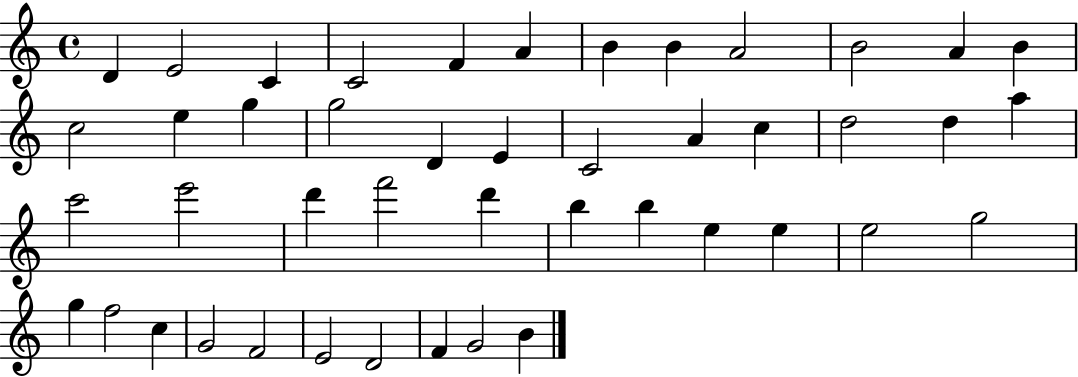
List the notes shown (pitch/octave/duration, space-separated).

D4/q E4/h C4/q C4/h F4/q A4/q B4/q B4/q A4/h B4/h A4/q B4/q C5/h E5/q G5/q G5/h D4/q E4/q C4/h A4/q C5/q D5/h D5/q A5/q C6/h E6/h D6/q F6/h D6/q B5/q B5/q E5/q E5/q E5/h G5/h G5/q F5/h C5/q G4/h F4/h E4/h D4/h F4/q G4/h B4/q